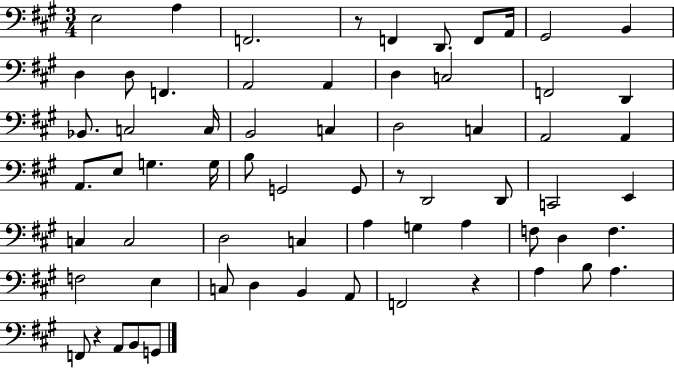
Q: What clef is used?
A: bass